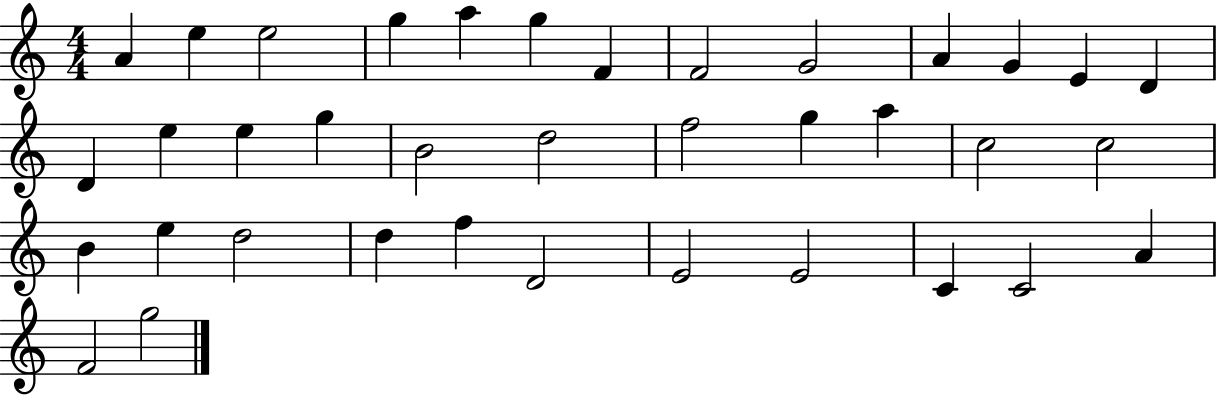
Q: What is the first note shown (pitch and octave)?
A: A4